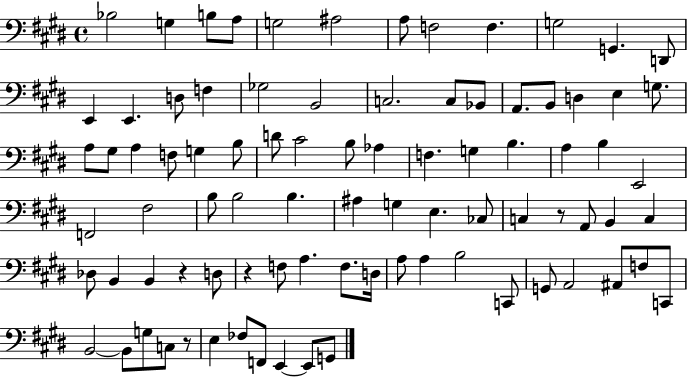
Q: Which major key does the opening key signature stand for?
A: E major